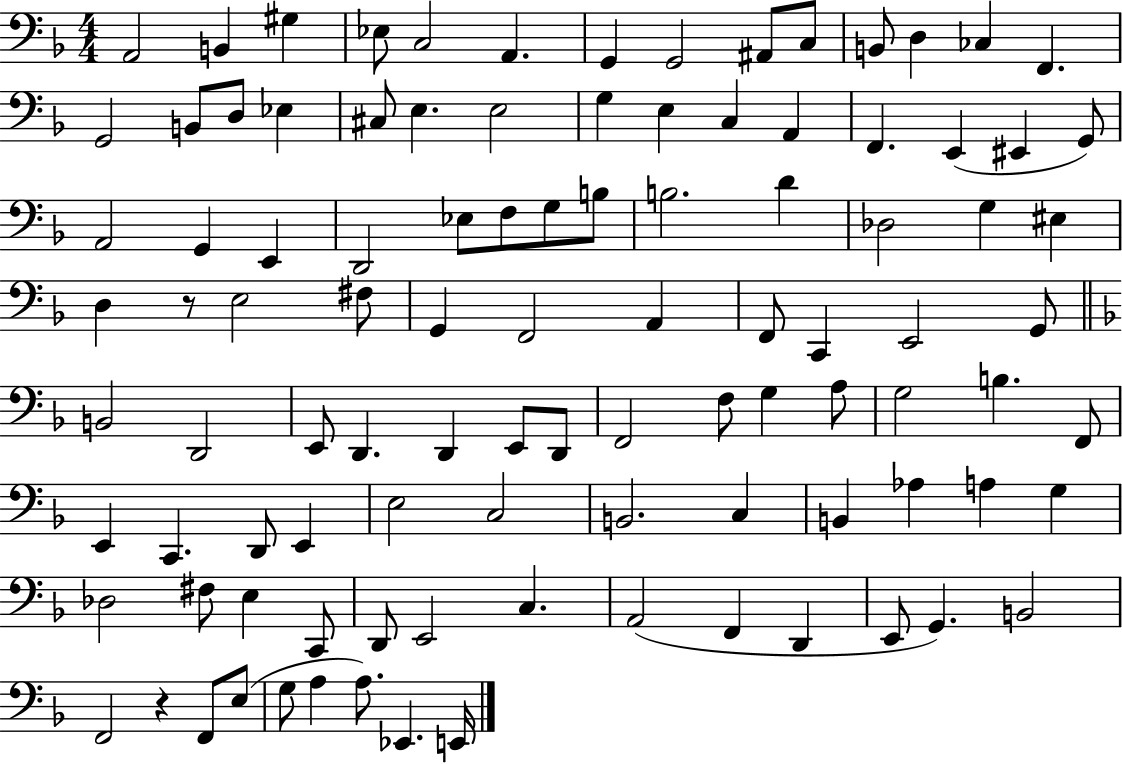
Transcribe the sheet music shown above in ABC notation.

X:1
T:
M:4/4
L:1/8
K:F clef=bass
A,,4 =B,,2 ^G,2 | _E, C,4 A,,3 | G,,2 G,,4 ^A,, C, | =B,, D,2 _C,2 F,,3 |
G,,4 =B,, D, _E,2 | ^C, E,3 E,4 | G,2 E,2 C,2 A,,2 | F,,3 (E,,2 ^E,,2 G,,) |
A,,4 G,,2 E,,2 | D,,4 _E, F, G, =B, | =B,6 D2 | _D,4 G,2 ^E,2 |
D,2 z E,4 ^F, | G,,2 F,,4 A,,2 | F,, C,,2 E,,4 G,, ||
K:F clef=bass
=B,,4 D,,4 | E,, D,,3 D,,2 E,, D,, | F,,4 F, G,2 A, | G,4 =B,3 F,, |
E,,2 C,,3 D,, E,,2 | E,4 C,4 | =B,,6 C,2 | =B,,2 _A,2 =A,2 G,2 |
_D,4 ^F, E,2 C,, | D,, E,,4 C,3 | (A,,4 F,,2 D,,2 | E,, G,,3) =B,,4 |
F,,4 z2 F,, (E, | G, A,2 A,3/2) _E,,3 =E,,/2 |]